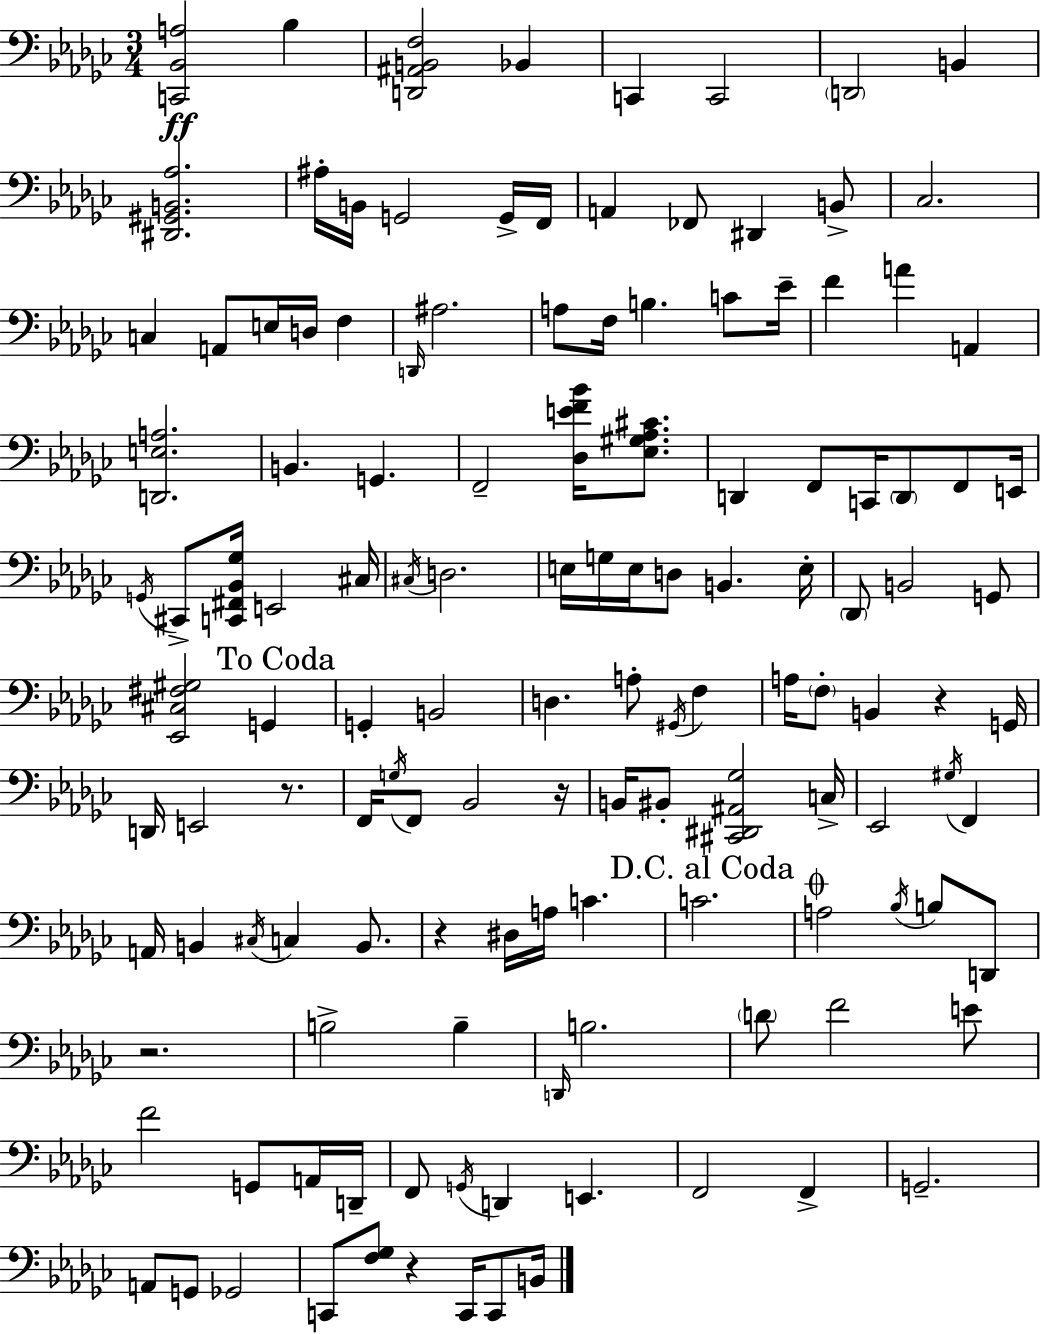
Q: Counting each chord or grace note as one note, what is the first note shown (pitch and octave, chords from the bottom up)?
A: [C2,Bb2,A3]